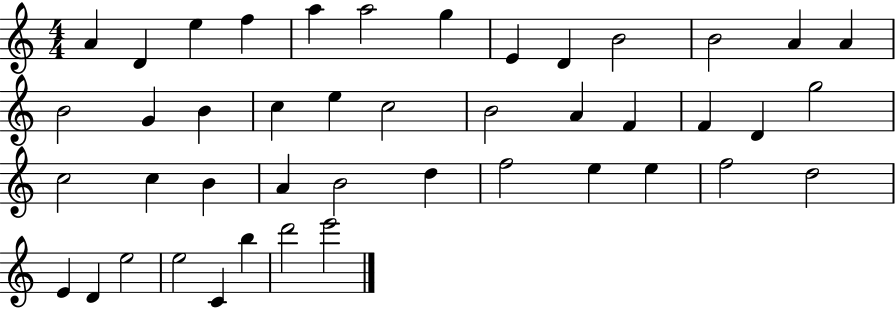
{
  \clef treble
  \numericTimeSignature
  \time 4/4
  \key c \major
  a'4 d'4 e''4 f''4 | a''4 a''2 g''4 | e'4 d'4 b'2 | b'2 a'4 a'4 | \break b'2 g'4 b'4 | c''4 e''4 c''2 | b'2 a'4 f'4 | f'4 d'4 g''2 | \break c''2 c''4 b'4 | a'4 b'2 d''4 | f''2 e''4 e''4 | f''2 d''2 | \break e'4 d'4 e''2 | e''2 c'4 b''4 | d'''2 e'''2 | \bar "|."
}